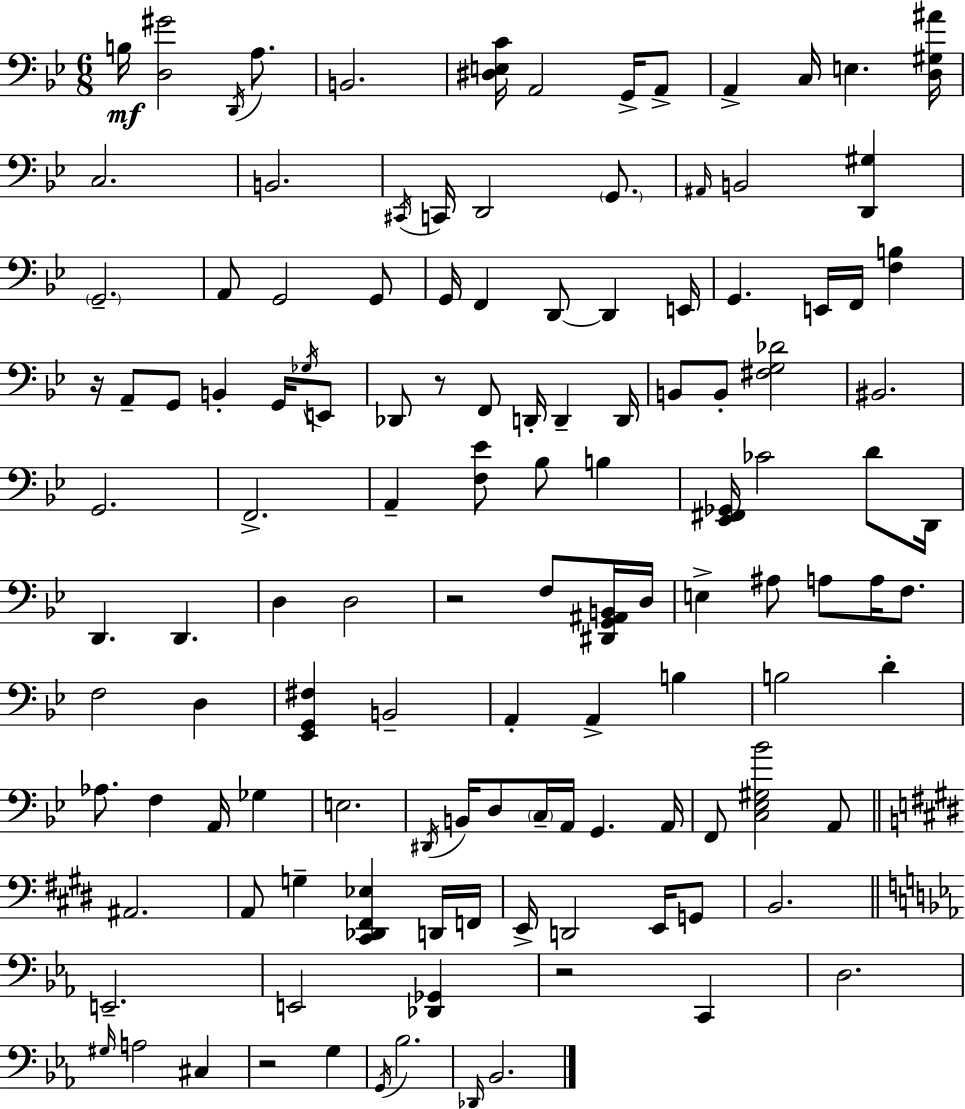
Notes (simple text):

B3/s [D3,G#4]/h {D2/s} A3/e. B2/h. [D#3,E3,C4]/s A2/h G2/s A2/e A2/q C3/s E3/q. [D3,G#3,A#4]/s C3/h. B2/h. {C#2/s} C2/s D2/h G2/e. {A#2/s} B2/h [D2,G#3]/q G2/h. A2/e G2/h G2/e G2/s F2/q D2/e D2/q E2/s G2/q. E2/s F2/s [F3,B3]/q R/s A2/e G2/e B2/q G2/s {Gb3/s} E2/e Db2/e R/e F2/e D2/s D2/q D2/s B2/e B2/e [F#3,G3,Db4]/h B#2/h. G2/h. F2/h. A2/q [F3,Eb4]/e Bb3/e B3/q [Eb2,F#2,Gb2]/s Cb4/h D4/e D2/s D2/q. D2/q. D3/q D3/h R/h F3/e [D#2,G2,A#2,B2]/s D3/s E3/q A#3/e A3/e A3/s F3/e. F3/h D3/q [Eb2,G2,F#3]/q B2/h A2/q A2/q B3/q B3/h D4/q Ab3/e. F3/q A2/s Gb3/q E3/h. {D#2/s} B2/s D3/e C3/s A2/s G2/q. A2/s F2/e [C3,Eb3,G#3,Bb4]/h A2/e A#2/h. A2/e G3/q [C#2,Db2,F#2,Eb3]/q D2/s F2/s E2/s D2/h E2/s G2/e B2/h. E2/h. E2/h [Db2,Gb2]/q R/h C2/q D3/h. {G#3/s} A3/h C#3/q R/h G3/q {G2/s} Bb3/h. {Db2/s} Bb2/h.